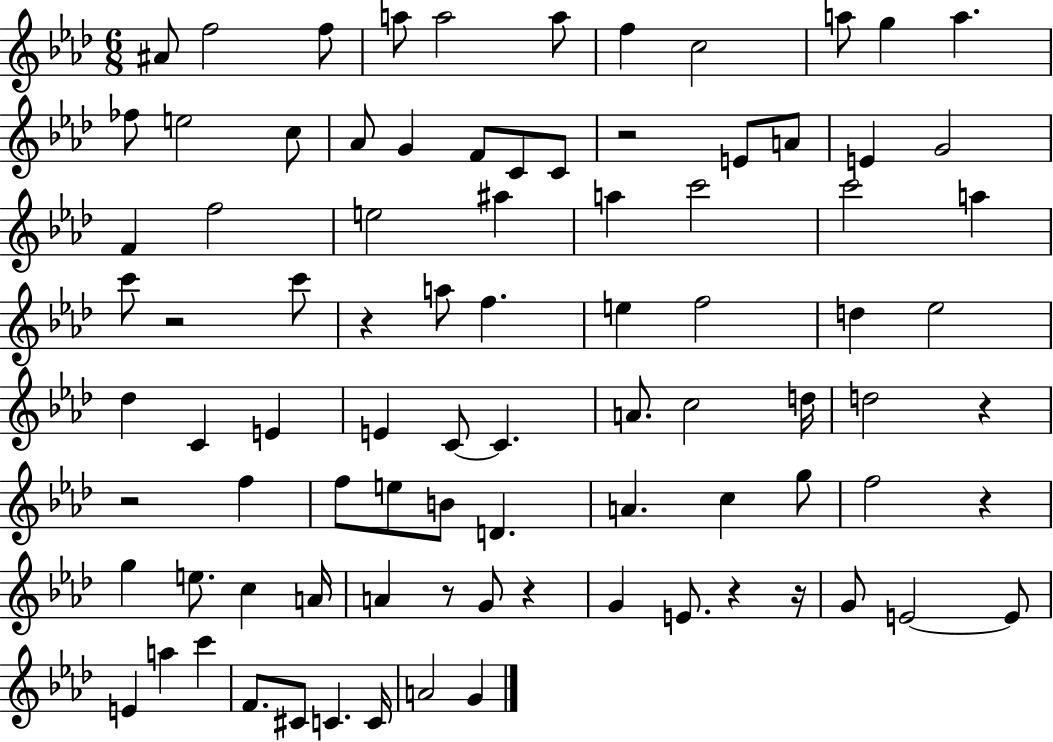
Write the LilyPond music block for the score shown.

{
  \clef treble
  \numericTimeSignature
  \time 6/8
  \key aes \major
  ais'8 f''2 f''8 | a''8 a''2 a''8 | f''4 c''2 | a''8 g''4 a''4. | \break fes''8 e''2 c''8 | aes'8 g'4 f'8 c'8 c'8 | r2 e'8 a'8 | e'4 g'2 | \break f'4 f''2 | e''2 ais''4 | a''4 c'''2 | c'''2 a''4 | \break c'''8 r2 c'''8 | r4 a''8 f''4. | e''4 f''2 | d''4 ees''2 | \break des''4 c'4 e'4 | e'4 c'8~ c'4. | a'8. c''2 d''16 | d''2 r4 | \break r2 f''4 | f''8 e''8 b'8 d'4. | a'4. c''4 g''8 | f''2 r4 | \break g''4 e''8. c''4 a'16 | a'4 r8 g'8 r4 | g'4 e'8. r4 r16 | g'8 e'2~ e'8 | \break e'4 a''4 c'''4 | f'8. cis'8 c'4. c'16 | a'2 g'4 | \bar "|."
}